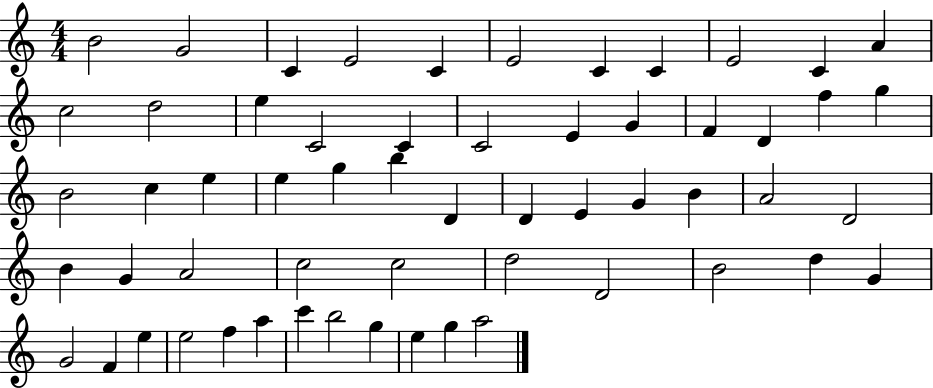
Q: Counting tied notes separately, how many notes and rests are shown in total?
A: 58